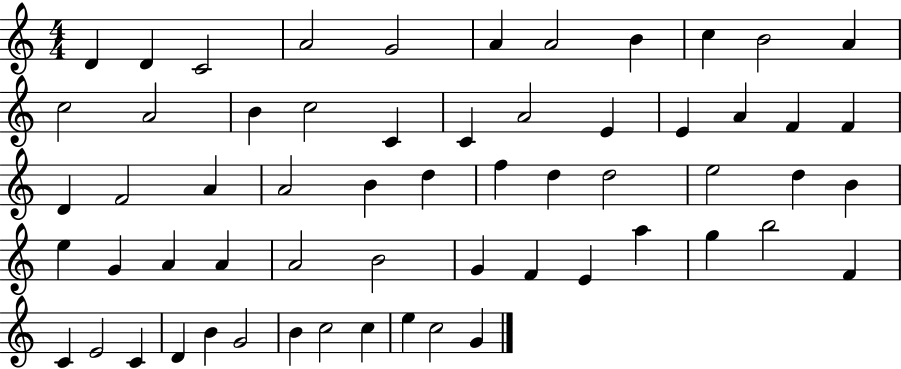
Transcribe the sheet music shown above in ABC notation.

X:1
T:
M:4/4
L:1/8
K:C
D2 D2 C4 | A4 G4 | A2 A4 B2 | c2 B4 A2 |
c4 A4 | B2 c4 C2 | C2 A4 E2 | E2 A2 F2 F2 |
D2 F4 A2 | A4 B2 d2 | f2 d2 d4 | e4 d2 B2 |
e2 G2 A2 A2 | A4 B4 | G2 F2 E2 a2 | g2 b4 F2 |
C2 E4 C2 | D2 B2 G4 | B2 c4 c2 | e2 c4 G2 |]